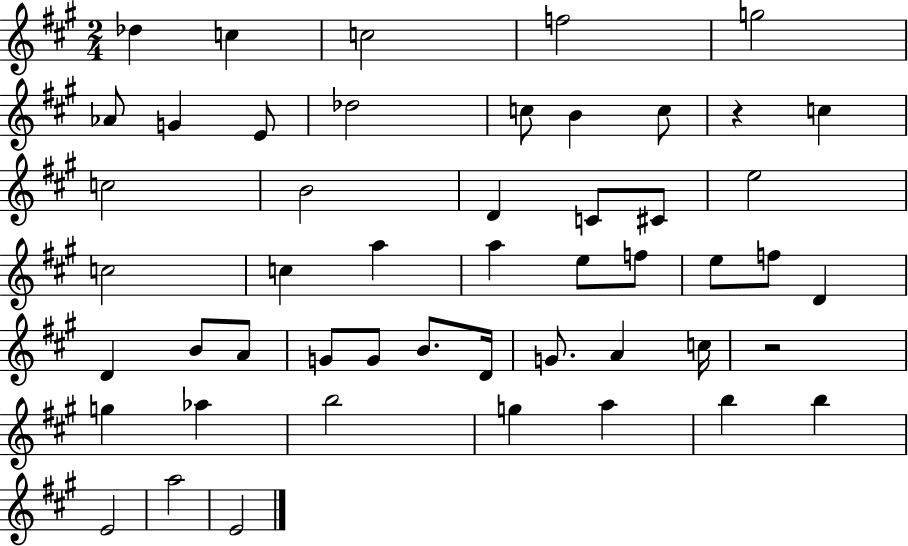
X:1
T:
M:2/4
L:1/8
K:A
_d2 =c2 | =c4 | =f4 | =g4 |
_A =G2 E | _d4 | =c B2 =c | z2 =c2 |
=c4 | B4 | D2 =C ^C | e4 |
=c4 | =c2 a2 | a2 e =f | e =f D2 |
D2 B A | =G =G B3/2 D/2 | =G3/2 A2 =c/2 | z4 |
=g2 _a2 | b4 | =g2 a2 | b2 b2 |
E4 | a4 | E4 |]